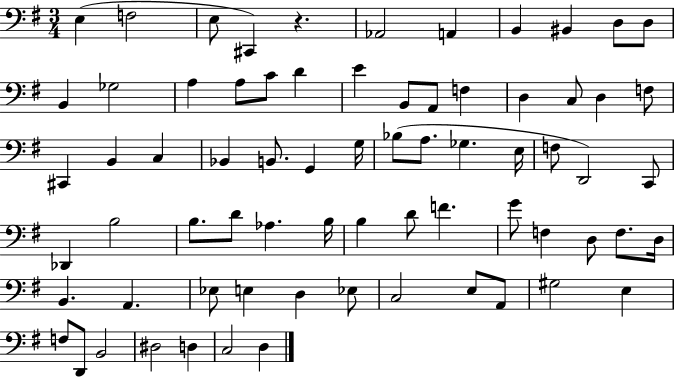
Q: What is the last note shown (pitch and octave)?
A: D3